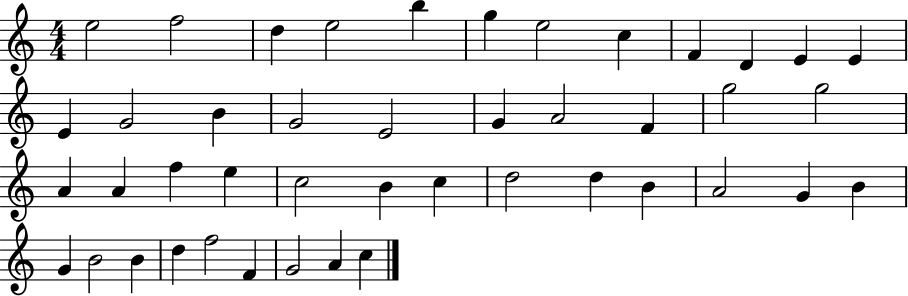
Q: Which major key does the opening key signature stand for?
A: C major